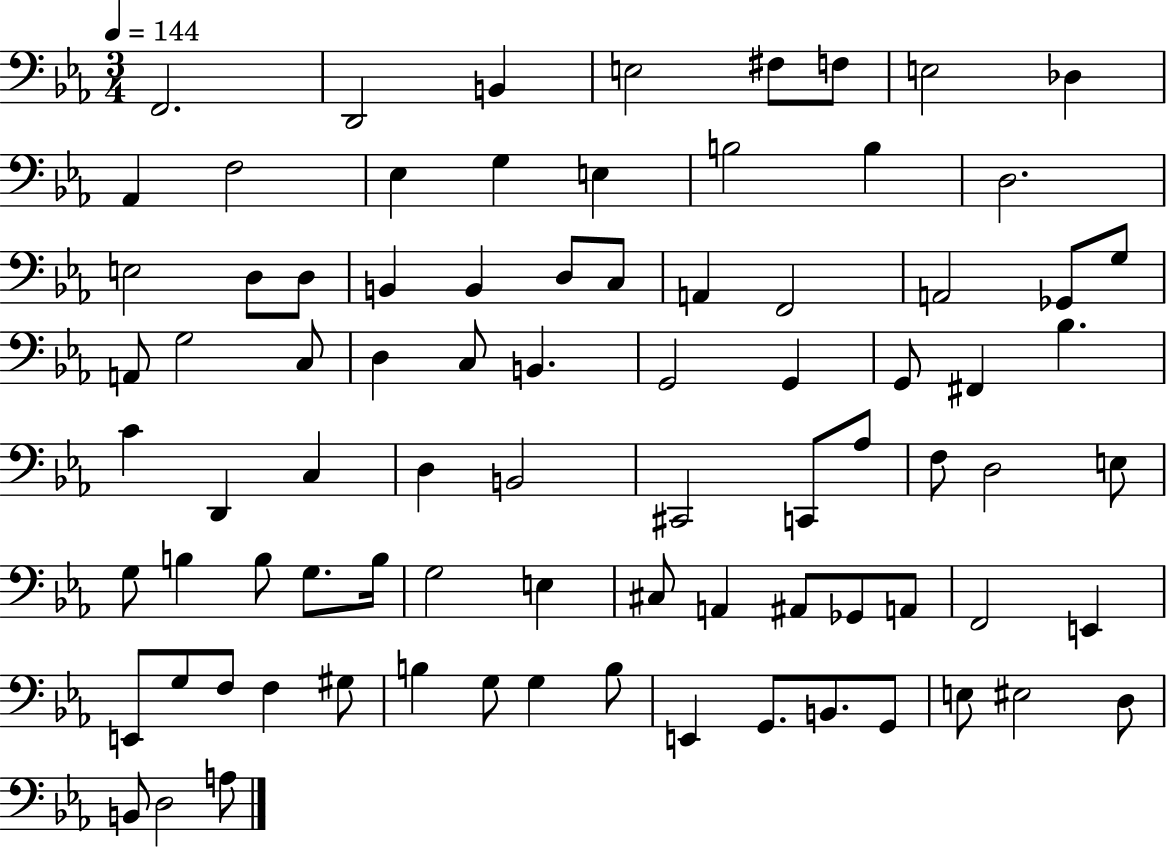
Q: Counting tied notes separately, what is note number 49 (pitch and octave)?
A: D3